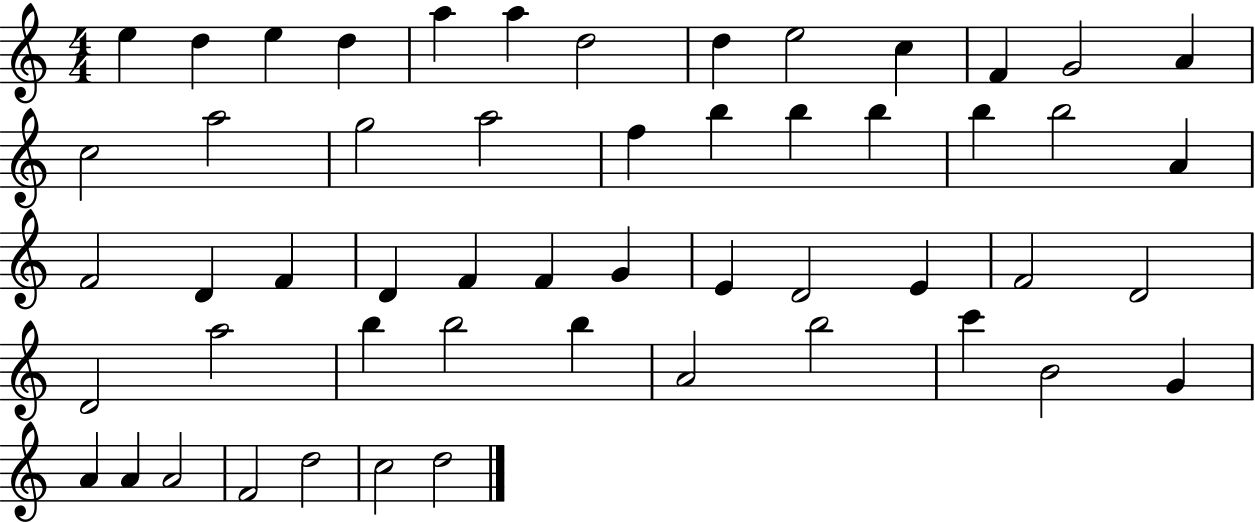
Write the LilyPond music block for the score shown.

{
  \clef treble
  \numericTimeSignature
  \time 4/4
  \key c \major
  e''4 d''4 e''4 d''4 | a''4 a''4 d''2 | d''4 e''2 c''4 | f'4 g'2 a'4 | \break c''2 a''2 | g''2 a''2 | f''4 b''4 b''4 b''4 | b''4 b''2 a'4 | \break f'2 d'4 f'4 | d'4 f'4 f'4 g'4 | e'4 d'2 e'4 | f'2 d'2 | \break d'2 a''2 | b''4 b''2 b''4 | a'2 b''2 | c'''4 b'2 g'4 | \break a'4 a'4 a'2 | f'2 d''2 | c''2 d''2 | \bar "|."
}